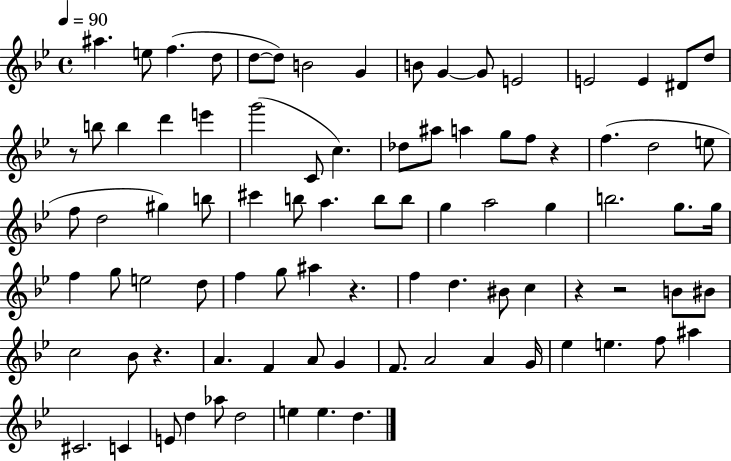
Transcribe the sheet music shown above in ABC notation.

X:1
T:
M:C
L:1/8
Q:1/4=90
K:Bb
^a3 =e (f3 d | d- d) =B4 G2 | =B G2- G =E4 | =E4 =E2 ^D =d |
z =b =b2 d'2 =e'2 | (g'4 C c3) | _d ^a =a2 g f z2 | (f3 d4 =e |
f d4 ^g2) =b | ^c'2 =b a3 =b =b | g2 a4 g2 | =b6 g3/2 g/2 |
f2 g =e4 d | f2 g ^a2 z3 | f2 d3 ^B c2 | z2 z4 =B ^B |
c4 B z3 | A3 F2 A G2 | F3/2 A4 A2 G/2 | e2 =e3 f ^a2 |
^C6 =C2 | =E d2 _a d4 | =e2 =e3 d3 |]